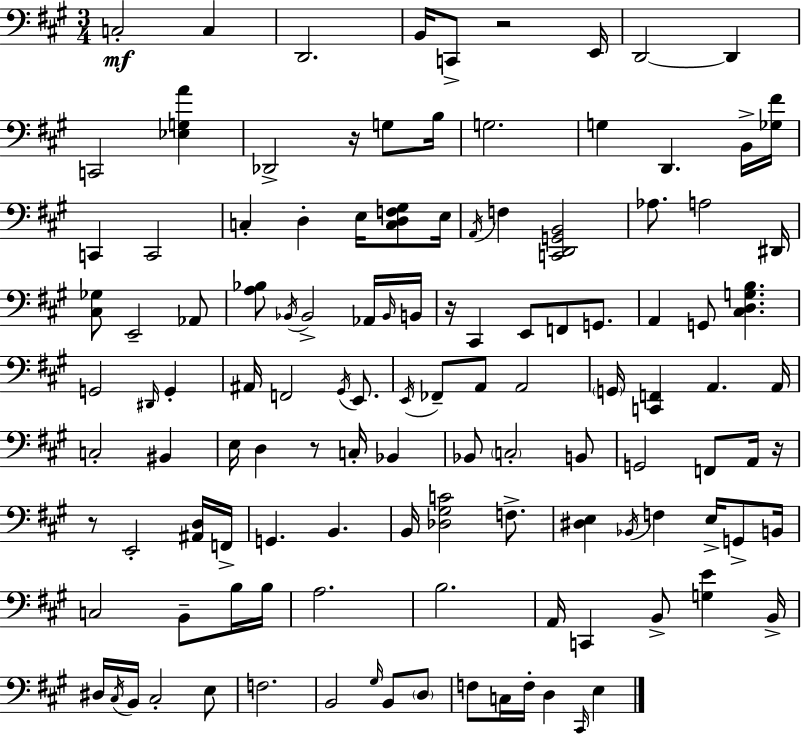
{
  \clef bass
  \numericTimeSignature
  \time 3/4
  \key a \major
  c2-.\mf c4 | d,2. | b,16 c,8-> r2 e,16 | d,2~ d,4 | \break c,2 <ees g a'>4 | des,2-> r16 g8 b16 | g2. | g4 d,4. b,16-> <ges fis'>16 | \break c,4 c,2 | c4-. d4-. e16 <c d f gis>8 e16 | \acciaccatura { a,16 } f4 <c, d, g, b,>2 | aes8. a2 dis,16 | \break <cis ges>8 e,2-- aes,8 | <a bes>8 \acciaccatura { bes,16 } bes,2-> aes,16 \grace { bes,16 } b,16 | r16 cis,4 e,8 f,8 g,8. | a,4 g,8 <cis d g b>4. | \break g,2 \grace { dis,16 } g,4-. | ais,16 f,2 \acciaccatura { gis,16 } e,8. | \acciaccatura { e,16 } fes,8-- a,8 a,2 | \parenthesize g,16 <c, f,>4 a,4. a,16 | \break c2-. bis,4 | e16 d4 r8 c16-. bes,4 | bes,8 \parenthesize c2-. b,8 | g,2 f,8 a,16 r16 | \break r8 e,2-. <ais, d>16 f,16-> | g,4. b,4. | b,16 <des gis c'>2 f8.-> | <dis e>4 \acciaccatura { bes,16 } f4 e16-> g,8-> b,16 | \break c2 b,8-- b16 b16 | a2. | b2. | a,16 c,4 b,8-> <g e'>4 b,16-> | \break dis16 \acciaccatura { cis16 } b,16 cis2-. e8 | f2. | b,2 \grace { gis16 } b,8 \parenthesize d8 | f8 c16 f16-. d4 \grace { cis,16 } e4 | \break \bar "|."
}